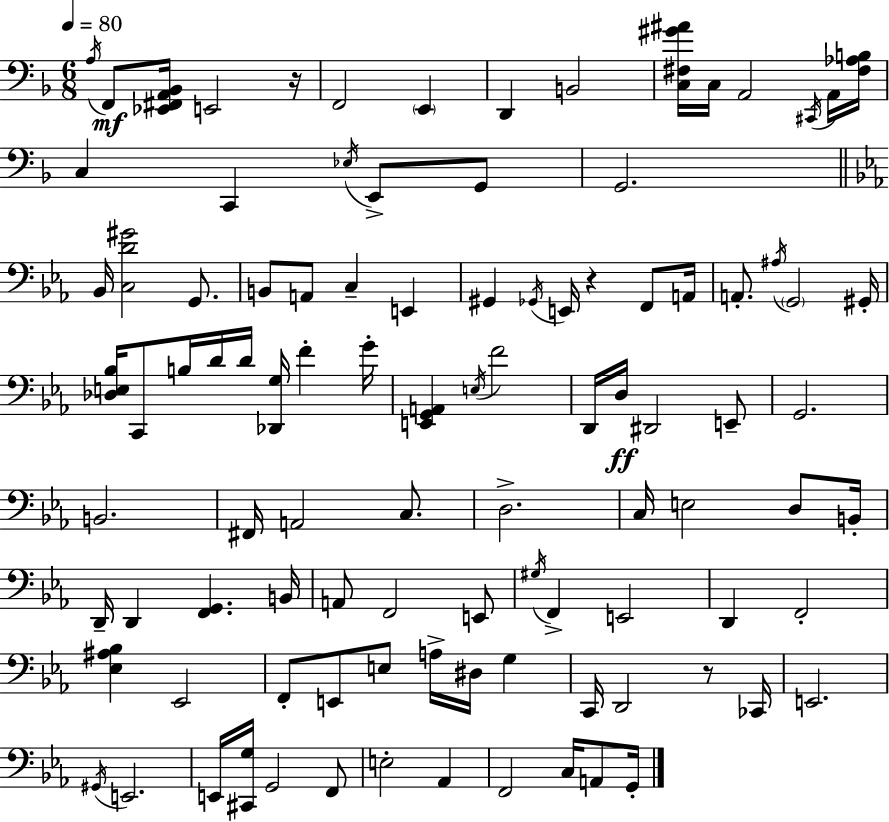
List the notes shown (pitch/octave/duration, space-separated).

{A3/s} F2/e [Eb2,F#2,A2,Bb2]/s E2/h R/s F2/h E2/q D2/q B2/h [C3,F#3,G#4,A#4]/s C3/s A2/h {C#2/s} A2/s [F#3,Ab3,B3]/s C3/q C2/q {Eb3/s} E2/e G2/e G2/h. Bb2/s [C3,D4,G#4]/h G2/e. B2/e A2/e C3/q E2/q G#2/q {Gb2/s} E2/s R/q F2/e A2/s A2/e. {A#3/s} G2/h G#2/s [Db3,E3,Bb3]/s C2/e B3/s D4/s D4/s [Db2,G3]/s F4/q G4/s [E2,G2,A2]/q {E3/s} F4/h D2/s D3/s D#2/h E2/e G2/h. B2/h. F#2/s A2/h C3/e. D3/h. C3/s E3/h D3/e B2/s D2/s D2/q [F2,G2]/q. B2/s A2/e F2/h E2/e {G#3/s} F2/q E2/h D2/q F2/h [Eb3,A#3,Bb3]/q Eb2/h F2/e E2/e E3/e A3/s D#3/s G3/q C2/s D2/h R/e Cb2/s E2/h. {G#2/s} E2/h. E2/s [C#2,G3]/s G2/h F2/e E3/h Ab2/q F2/h C3/s A2/e G2/s